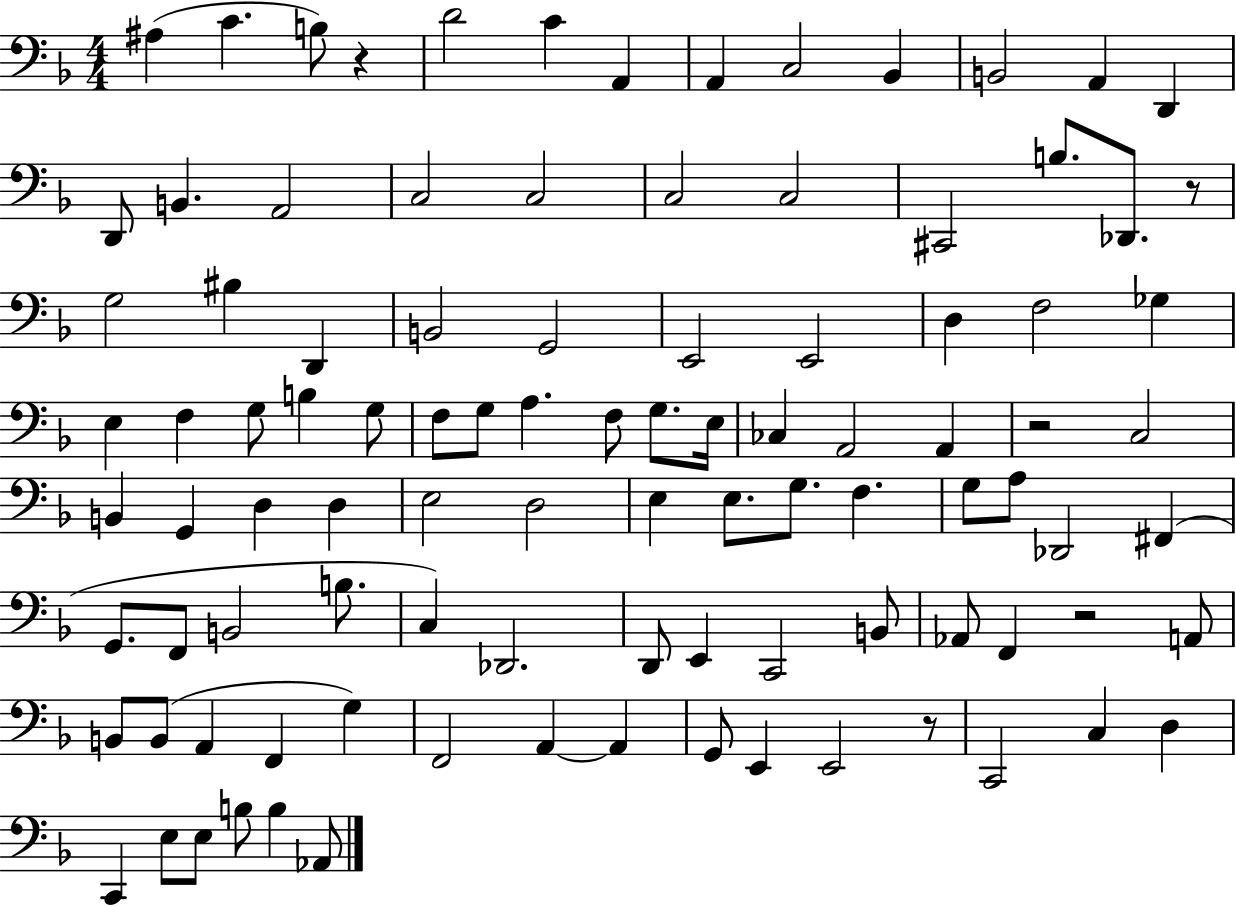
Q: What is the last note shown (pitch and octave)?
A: Ab2